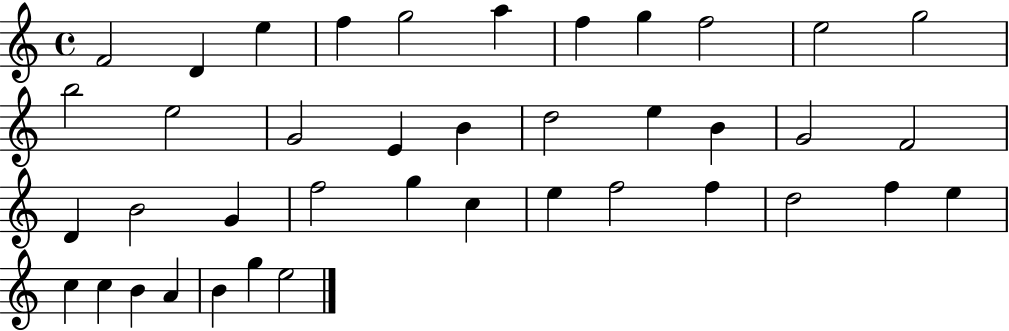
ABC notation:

X:1
T:
M:C
L:1/8
K:C
F4 D2 e2 | f2 g4 a2 | f2 g2 f4 | e4 g4 |
b4 e4 | G4 E2 B2 | d4 e2 B2 | G4 F4 |
D2 B4 G2 | f4 g2 c2 | e2 f4 f2 | d4 f2 e2 |
c2 c2 B2 A2 | B2 g2 e4 |]